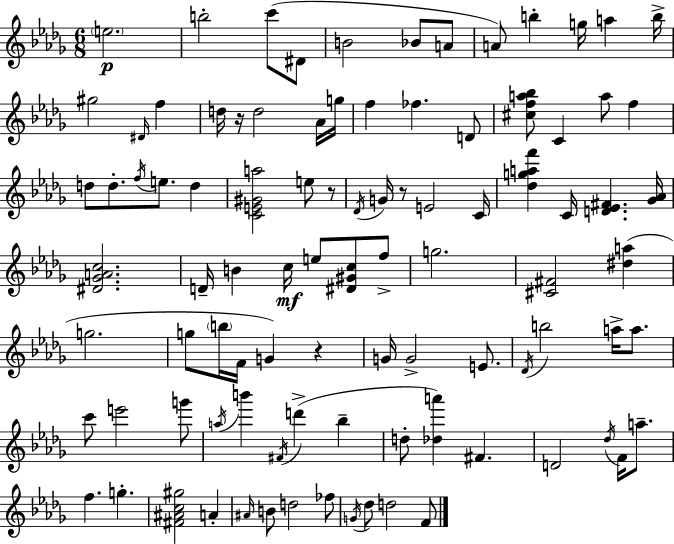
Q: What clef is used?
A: treble